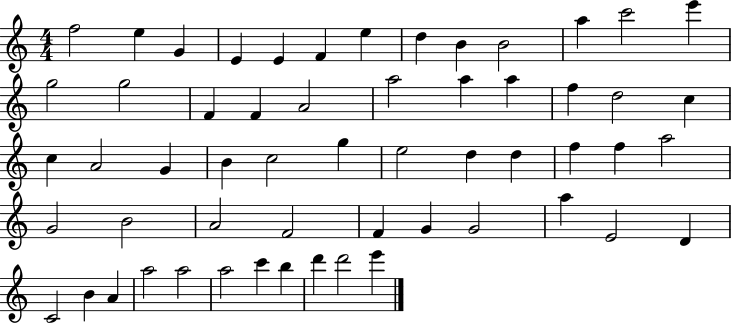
{
  \clef treble
  \numericTimeSignature
  \time 4/4
  \key c \major
  f''2 e''4 g'4 | e'4 e'4 f'4 e''4 | d''4 b'4 b'2 | a''4 c'''2 e'''4 | \break g''2 g''2 | f'4 f'4 a'2 | a''2 a''4 a''4 | f''4 d''2 c''4 | \break c''4 a'2 g'4 | b'4 c''2 g''4 | e''2 d''4 d''4 | f''4 f''4 a''2 | \break g'2 b'2 | a'2 f'2 | f'4 g'4 g'2 | a''4 e'2 d'4 | \break c'2 b'4 a'4 | a''2 a''2 | a''2 c'''4 b''4 | d'''4 d'''2 e'''4 | \break \bar "|."
}